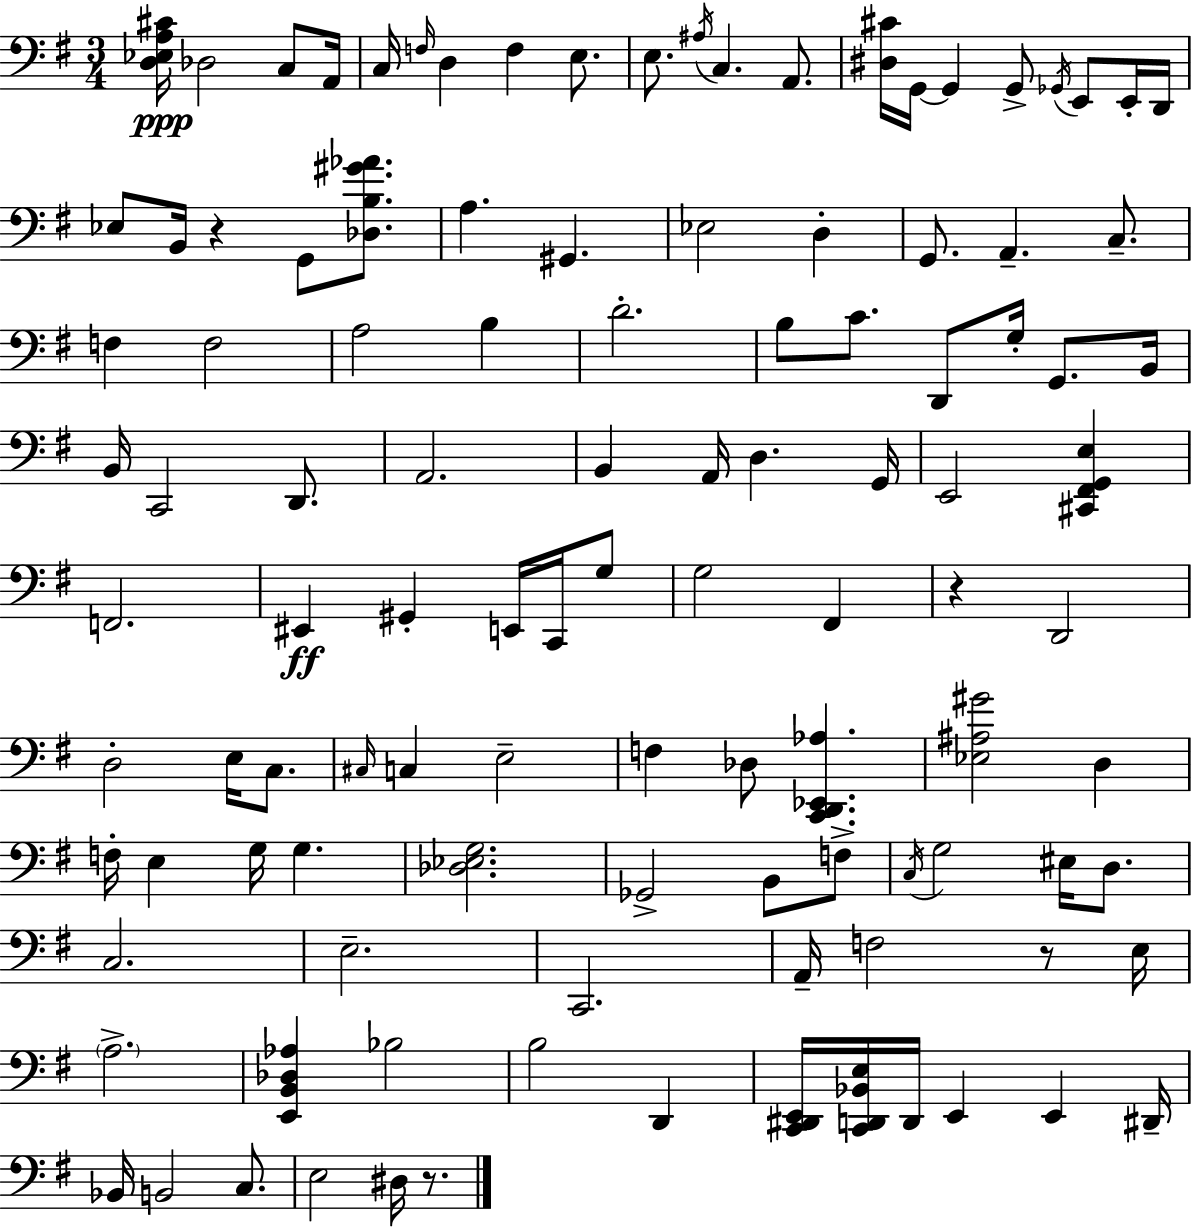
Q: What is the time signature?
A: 3/4